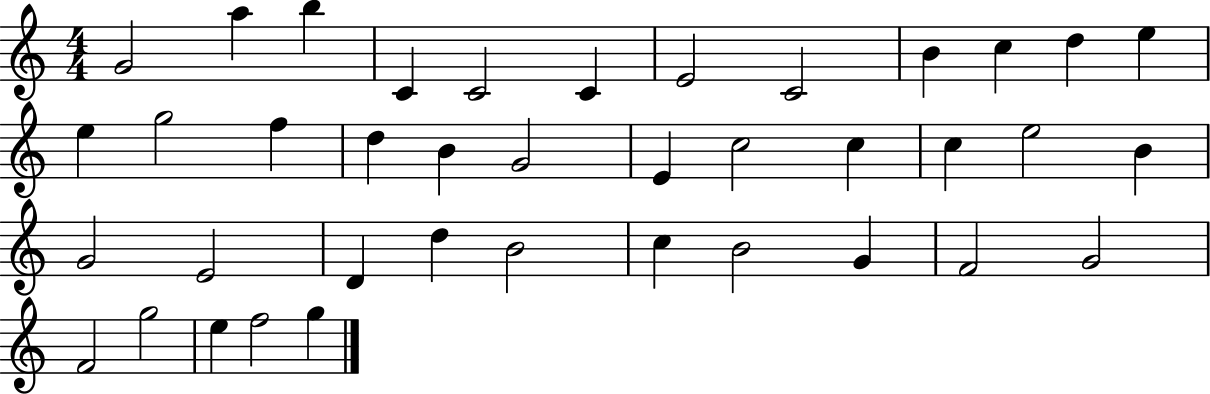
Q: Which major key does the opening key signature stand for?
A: C major